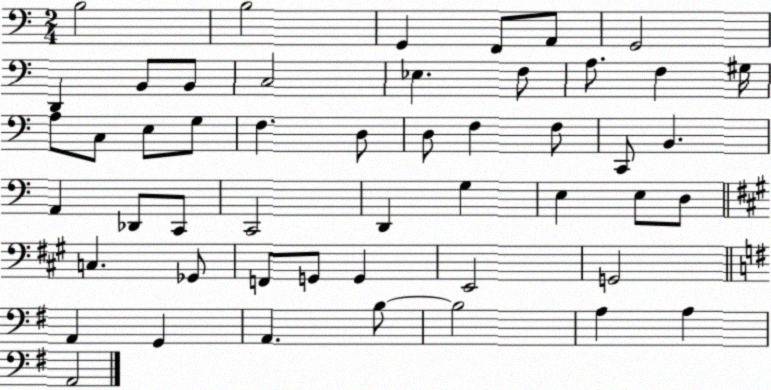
X:1
T:
M:2/4
L:1/8
K:C clef=bass
B,4 | B,4 | G,,2 F,, A,, | G,,4 |
D,,2 B,, B,, | C,4 | _E,3 F, | A,3/2 F,2 ^G,/2 |
A, C, E, G, | F,3 D, | D, F,2 F, | C,, B,,3 |
A,,2 _D,, C,, | C,,4 | D,,2 G,2 | E,2 E, D, ||
K:A clef=bass
=C,3 _G,, | =F,, =G,, =G,,2 | E,,4 | =G,,4 ||
K:G clef=bass
A,,2 G,,2 | A,,3 B,- | B,4 | A,2 A,2 |
A,,4 |]